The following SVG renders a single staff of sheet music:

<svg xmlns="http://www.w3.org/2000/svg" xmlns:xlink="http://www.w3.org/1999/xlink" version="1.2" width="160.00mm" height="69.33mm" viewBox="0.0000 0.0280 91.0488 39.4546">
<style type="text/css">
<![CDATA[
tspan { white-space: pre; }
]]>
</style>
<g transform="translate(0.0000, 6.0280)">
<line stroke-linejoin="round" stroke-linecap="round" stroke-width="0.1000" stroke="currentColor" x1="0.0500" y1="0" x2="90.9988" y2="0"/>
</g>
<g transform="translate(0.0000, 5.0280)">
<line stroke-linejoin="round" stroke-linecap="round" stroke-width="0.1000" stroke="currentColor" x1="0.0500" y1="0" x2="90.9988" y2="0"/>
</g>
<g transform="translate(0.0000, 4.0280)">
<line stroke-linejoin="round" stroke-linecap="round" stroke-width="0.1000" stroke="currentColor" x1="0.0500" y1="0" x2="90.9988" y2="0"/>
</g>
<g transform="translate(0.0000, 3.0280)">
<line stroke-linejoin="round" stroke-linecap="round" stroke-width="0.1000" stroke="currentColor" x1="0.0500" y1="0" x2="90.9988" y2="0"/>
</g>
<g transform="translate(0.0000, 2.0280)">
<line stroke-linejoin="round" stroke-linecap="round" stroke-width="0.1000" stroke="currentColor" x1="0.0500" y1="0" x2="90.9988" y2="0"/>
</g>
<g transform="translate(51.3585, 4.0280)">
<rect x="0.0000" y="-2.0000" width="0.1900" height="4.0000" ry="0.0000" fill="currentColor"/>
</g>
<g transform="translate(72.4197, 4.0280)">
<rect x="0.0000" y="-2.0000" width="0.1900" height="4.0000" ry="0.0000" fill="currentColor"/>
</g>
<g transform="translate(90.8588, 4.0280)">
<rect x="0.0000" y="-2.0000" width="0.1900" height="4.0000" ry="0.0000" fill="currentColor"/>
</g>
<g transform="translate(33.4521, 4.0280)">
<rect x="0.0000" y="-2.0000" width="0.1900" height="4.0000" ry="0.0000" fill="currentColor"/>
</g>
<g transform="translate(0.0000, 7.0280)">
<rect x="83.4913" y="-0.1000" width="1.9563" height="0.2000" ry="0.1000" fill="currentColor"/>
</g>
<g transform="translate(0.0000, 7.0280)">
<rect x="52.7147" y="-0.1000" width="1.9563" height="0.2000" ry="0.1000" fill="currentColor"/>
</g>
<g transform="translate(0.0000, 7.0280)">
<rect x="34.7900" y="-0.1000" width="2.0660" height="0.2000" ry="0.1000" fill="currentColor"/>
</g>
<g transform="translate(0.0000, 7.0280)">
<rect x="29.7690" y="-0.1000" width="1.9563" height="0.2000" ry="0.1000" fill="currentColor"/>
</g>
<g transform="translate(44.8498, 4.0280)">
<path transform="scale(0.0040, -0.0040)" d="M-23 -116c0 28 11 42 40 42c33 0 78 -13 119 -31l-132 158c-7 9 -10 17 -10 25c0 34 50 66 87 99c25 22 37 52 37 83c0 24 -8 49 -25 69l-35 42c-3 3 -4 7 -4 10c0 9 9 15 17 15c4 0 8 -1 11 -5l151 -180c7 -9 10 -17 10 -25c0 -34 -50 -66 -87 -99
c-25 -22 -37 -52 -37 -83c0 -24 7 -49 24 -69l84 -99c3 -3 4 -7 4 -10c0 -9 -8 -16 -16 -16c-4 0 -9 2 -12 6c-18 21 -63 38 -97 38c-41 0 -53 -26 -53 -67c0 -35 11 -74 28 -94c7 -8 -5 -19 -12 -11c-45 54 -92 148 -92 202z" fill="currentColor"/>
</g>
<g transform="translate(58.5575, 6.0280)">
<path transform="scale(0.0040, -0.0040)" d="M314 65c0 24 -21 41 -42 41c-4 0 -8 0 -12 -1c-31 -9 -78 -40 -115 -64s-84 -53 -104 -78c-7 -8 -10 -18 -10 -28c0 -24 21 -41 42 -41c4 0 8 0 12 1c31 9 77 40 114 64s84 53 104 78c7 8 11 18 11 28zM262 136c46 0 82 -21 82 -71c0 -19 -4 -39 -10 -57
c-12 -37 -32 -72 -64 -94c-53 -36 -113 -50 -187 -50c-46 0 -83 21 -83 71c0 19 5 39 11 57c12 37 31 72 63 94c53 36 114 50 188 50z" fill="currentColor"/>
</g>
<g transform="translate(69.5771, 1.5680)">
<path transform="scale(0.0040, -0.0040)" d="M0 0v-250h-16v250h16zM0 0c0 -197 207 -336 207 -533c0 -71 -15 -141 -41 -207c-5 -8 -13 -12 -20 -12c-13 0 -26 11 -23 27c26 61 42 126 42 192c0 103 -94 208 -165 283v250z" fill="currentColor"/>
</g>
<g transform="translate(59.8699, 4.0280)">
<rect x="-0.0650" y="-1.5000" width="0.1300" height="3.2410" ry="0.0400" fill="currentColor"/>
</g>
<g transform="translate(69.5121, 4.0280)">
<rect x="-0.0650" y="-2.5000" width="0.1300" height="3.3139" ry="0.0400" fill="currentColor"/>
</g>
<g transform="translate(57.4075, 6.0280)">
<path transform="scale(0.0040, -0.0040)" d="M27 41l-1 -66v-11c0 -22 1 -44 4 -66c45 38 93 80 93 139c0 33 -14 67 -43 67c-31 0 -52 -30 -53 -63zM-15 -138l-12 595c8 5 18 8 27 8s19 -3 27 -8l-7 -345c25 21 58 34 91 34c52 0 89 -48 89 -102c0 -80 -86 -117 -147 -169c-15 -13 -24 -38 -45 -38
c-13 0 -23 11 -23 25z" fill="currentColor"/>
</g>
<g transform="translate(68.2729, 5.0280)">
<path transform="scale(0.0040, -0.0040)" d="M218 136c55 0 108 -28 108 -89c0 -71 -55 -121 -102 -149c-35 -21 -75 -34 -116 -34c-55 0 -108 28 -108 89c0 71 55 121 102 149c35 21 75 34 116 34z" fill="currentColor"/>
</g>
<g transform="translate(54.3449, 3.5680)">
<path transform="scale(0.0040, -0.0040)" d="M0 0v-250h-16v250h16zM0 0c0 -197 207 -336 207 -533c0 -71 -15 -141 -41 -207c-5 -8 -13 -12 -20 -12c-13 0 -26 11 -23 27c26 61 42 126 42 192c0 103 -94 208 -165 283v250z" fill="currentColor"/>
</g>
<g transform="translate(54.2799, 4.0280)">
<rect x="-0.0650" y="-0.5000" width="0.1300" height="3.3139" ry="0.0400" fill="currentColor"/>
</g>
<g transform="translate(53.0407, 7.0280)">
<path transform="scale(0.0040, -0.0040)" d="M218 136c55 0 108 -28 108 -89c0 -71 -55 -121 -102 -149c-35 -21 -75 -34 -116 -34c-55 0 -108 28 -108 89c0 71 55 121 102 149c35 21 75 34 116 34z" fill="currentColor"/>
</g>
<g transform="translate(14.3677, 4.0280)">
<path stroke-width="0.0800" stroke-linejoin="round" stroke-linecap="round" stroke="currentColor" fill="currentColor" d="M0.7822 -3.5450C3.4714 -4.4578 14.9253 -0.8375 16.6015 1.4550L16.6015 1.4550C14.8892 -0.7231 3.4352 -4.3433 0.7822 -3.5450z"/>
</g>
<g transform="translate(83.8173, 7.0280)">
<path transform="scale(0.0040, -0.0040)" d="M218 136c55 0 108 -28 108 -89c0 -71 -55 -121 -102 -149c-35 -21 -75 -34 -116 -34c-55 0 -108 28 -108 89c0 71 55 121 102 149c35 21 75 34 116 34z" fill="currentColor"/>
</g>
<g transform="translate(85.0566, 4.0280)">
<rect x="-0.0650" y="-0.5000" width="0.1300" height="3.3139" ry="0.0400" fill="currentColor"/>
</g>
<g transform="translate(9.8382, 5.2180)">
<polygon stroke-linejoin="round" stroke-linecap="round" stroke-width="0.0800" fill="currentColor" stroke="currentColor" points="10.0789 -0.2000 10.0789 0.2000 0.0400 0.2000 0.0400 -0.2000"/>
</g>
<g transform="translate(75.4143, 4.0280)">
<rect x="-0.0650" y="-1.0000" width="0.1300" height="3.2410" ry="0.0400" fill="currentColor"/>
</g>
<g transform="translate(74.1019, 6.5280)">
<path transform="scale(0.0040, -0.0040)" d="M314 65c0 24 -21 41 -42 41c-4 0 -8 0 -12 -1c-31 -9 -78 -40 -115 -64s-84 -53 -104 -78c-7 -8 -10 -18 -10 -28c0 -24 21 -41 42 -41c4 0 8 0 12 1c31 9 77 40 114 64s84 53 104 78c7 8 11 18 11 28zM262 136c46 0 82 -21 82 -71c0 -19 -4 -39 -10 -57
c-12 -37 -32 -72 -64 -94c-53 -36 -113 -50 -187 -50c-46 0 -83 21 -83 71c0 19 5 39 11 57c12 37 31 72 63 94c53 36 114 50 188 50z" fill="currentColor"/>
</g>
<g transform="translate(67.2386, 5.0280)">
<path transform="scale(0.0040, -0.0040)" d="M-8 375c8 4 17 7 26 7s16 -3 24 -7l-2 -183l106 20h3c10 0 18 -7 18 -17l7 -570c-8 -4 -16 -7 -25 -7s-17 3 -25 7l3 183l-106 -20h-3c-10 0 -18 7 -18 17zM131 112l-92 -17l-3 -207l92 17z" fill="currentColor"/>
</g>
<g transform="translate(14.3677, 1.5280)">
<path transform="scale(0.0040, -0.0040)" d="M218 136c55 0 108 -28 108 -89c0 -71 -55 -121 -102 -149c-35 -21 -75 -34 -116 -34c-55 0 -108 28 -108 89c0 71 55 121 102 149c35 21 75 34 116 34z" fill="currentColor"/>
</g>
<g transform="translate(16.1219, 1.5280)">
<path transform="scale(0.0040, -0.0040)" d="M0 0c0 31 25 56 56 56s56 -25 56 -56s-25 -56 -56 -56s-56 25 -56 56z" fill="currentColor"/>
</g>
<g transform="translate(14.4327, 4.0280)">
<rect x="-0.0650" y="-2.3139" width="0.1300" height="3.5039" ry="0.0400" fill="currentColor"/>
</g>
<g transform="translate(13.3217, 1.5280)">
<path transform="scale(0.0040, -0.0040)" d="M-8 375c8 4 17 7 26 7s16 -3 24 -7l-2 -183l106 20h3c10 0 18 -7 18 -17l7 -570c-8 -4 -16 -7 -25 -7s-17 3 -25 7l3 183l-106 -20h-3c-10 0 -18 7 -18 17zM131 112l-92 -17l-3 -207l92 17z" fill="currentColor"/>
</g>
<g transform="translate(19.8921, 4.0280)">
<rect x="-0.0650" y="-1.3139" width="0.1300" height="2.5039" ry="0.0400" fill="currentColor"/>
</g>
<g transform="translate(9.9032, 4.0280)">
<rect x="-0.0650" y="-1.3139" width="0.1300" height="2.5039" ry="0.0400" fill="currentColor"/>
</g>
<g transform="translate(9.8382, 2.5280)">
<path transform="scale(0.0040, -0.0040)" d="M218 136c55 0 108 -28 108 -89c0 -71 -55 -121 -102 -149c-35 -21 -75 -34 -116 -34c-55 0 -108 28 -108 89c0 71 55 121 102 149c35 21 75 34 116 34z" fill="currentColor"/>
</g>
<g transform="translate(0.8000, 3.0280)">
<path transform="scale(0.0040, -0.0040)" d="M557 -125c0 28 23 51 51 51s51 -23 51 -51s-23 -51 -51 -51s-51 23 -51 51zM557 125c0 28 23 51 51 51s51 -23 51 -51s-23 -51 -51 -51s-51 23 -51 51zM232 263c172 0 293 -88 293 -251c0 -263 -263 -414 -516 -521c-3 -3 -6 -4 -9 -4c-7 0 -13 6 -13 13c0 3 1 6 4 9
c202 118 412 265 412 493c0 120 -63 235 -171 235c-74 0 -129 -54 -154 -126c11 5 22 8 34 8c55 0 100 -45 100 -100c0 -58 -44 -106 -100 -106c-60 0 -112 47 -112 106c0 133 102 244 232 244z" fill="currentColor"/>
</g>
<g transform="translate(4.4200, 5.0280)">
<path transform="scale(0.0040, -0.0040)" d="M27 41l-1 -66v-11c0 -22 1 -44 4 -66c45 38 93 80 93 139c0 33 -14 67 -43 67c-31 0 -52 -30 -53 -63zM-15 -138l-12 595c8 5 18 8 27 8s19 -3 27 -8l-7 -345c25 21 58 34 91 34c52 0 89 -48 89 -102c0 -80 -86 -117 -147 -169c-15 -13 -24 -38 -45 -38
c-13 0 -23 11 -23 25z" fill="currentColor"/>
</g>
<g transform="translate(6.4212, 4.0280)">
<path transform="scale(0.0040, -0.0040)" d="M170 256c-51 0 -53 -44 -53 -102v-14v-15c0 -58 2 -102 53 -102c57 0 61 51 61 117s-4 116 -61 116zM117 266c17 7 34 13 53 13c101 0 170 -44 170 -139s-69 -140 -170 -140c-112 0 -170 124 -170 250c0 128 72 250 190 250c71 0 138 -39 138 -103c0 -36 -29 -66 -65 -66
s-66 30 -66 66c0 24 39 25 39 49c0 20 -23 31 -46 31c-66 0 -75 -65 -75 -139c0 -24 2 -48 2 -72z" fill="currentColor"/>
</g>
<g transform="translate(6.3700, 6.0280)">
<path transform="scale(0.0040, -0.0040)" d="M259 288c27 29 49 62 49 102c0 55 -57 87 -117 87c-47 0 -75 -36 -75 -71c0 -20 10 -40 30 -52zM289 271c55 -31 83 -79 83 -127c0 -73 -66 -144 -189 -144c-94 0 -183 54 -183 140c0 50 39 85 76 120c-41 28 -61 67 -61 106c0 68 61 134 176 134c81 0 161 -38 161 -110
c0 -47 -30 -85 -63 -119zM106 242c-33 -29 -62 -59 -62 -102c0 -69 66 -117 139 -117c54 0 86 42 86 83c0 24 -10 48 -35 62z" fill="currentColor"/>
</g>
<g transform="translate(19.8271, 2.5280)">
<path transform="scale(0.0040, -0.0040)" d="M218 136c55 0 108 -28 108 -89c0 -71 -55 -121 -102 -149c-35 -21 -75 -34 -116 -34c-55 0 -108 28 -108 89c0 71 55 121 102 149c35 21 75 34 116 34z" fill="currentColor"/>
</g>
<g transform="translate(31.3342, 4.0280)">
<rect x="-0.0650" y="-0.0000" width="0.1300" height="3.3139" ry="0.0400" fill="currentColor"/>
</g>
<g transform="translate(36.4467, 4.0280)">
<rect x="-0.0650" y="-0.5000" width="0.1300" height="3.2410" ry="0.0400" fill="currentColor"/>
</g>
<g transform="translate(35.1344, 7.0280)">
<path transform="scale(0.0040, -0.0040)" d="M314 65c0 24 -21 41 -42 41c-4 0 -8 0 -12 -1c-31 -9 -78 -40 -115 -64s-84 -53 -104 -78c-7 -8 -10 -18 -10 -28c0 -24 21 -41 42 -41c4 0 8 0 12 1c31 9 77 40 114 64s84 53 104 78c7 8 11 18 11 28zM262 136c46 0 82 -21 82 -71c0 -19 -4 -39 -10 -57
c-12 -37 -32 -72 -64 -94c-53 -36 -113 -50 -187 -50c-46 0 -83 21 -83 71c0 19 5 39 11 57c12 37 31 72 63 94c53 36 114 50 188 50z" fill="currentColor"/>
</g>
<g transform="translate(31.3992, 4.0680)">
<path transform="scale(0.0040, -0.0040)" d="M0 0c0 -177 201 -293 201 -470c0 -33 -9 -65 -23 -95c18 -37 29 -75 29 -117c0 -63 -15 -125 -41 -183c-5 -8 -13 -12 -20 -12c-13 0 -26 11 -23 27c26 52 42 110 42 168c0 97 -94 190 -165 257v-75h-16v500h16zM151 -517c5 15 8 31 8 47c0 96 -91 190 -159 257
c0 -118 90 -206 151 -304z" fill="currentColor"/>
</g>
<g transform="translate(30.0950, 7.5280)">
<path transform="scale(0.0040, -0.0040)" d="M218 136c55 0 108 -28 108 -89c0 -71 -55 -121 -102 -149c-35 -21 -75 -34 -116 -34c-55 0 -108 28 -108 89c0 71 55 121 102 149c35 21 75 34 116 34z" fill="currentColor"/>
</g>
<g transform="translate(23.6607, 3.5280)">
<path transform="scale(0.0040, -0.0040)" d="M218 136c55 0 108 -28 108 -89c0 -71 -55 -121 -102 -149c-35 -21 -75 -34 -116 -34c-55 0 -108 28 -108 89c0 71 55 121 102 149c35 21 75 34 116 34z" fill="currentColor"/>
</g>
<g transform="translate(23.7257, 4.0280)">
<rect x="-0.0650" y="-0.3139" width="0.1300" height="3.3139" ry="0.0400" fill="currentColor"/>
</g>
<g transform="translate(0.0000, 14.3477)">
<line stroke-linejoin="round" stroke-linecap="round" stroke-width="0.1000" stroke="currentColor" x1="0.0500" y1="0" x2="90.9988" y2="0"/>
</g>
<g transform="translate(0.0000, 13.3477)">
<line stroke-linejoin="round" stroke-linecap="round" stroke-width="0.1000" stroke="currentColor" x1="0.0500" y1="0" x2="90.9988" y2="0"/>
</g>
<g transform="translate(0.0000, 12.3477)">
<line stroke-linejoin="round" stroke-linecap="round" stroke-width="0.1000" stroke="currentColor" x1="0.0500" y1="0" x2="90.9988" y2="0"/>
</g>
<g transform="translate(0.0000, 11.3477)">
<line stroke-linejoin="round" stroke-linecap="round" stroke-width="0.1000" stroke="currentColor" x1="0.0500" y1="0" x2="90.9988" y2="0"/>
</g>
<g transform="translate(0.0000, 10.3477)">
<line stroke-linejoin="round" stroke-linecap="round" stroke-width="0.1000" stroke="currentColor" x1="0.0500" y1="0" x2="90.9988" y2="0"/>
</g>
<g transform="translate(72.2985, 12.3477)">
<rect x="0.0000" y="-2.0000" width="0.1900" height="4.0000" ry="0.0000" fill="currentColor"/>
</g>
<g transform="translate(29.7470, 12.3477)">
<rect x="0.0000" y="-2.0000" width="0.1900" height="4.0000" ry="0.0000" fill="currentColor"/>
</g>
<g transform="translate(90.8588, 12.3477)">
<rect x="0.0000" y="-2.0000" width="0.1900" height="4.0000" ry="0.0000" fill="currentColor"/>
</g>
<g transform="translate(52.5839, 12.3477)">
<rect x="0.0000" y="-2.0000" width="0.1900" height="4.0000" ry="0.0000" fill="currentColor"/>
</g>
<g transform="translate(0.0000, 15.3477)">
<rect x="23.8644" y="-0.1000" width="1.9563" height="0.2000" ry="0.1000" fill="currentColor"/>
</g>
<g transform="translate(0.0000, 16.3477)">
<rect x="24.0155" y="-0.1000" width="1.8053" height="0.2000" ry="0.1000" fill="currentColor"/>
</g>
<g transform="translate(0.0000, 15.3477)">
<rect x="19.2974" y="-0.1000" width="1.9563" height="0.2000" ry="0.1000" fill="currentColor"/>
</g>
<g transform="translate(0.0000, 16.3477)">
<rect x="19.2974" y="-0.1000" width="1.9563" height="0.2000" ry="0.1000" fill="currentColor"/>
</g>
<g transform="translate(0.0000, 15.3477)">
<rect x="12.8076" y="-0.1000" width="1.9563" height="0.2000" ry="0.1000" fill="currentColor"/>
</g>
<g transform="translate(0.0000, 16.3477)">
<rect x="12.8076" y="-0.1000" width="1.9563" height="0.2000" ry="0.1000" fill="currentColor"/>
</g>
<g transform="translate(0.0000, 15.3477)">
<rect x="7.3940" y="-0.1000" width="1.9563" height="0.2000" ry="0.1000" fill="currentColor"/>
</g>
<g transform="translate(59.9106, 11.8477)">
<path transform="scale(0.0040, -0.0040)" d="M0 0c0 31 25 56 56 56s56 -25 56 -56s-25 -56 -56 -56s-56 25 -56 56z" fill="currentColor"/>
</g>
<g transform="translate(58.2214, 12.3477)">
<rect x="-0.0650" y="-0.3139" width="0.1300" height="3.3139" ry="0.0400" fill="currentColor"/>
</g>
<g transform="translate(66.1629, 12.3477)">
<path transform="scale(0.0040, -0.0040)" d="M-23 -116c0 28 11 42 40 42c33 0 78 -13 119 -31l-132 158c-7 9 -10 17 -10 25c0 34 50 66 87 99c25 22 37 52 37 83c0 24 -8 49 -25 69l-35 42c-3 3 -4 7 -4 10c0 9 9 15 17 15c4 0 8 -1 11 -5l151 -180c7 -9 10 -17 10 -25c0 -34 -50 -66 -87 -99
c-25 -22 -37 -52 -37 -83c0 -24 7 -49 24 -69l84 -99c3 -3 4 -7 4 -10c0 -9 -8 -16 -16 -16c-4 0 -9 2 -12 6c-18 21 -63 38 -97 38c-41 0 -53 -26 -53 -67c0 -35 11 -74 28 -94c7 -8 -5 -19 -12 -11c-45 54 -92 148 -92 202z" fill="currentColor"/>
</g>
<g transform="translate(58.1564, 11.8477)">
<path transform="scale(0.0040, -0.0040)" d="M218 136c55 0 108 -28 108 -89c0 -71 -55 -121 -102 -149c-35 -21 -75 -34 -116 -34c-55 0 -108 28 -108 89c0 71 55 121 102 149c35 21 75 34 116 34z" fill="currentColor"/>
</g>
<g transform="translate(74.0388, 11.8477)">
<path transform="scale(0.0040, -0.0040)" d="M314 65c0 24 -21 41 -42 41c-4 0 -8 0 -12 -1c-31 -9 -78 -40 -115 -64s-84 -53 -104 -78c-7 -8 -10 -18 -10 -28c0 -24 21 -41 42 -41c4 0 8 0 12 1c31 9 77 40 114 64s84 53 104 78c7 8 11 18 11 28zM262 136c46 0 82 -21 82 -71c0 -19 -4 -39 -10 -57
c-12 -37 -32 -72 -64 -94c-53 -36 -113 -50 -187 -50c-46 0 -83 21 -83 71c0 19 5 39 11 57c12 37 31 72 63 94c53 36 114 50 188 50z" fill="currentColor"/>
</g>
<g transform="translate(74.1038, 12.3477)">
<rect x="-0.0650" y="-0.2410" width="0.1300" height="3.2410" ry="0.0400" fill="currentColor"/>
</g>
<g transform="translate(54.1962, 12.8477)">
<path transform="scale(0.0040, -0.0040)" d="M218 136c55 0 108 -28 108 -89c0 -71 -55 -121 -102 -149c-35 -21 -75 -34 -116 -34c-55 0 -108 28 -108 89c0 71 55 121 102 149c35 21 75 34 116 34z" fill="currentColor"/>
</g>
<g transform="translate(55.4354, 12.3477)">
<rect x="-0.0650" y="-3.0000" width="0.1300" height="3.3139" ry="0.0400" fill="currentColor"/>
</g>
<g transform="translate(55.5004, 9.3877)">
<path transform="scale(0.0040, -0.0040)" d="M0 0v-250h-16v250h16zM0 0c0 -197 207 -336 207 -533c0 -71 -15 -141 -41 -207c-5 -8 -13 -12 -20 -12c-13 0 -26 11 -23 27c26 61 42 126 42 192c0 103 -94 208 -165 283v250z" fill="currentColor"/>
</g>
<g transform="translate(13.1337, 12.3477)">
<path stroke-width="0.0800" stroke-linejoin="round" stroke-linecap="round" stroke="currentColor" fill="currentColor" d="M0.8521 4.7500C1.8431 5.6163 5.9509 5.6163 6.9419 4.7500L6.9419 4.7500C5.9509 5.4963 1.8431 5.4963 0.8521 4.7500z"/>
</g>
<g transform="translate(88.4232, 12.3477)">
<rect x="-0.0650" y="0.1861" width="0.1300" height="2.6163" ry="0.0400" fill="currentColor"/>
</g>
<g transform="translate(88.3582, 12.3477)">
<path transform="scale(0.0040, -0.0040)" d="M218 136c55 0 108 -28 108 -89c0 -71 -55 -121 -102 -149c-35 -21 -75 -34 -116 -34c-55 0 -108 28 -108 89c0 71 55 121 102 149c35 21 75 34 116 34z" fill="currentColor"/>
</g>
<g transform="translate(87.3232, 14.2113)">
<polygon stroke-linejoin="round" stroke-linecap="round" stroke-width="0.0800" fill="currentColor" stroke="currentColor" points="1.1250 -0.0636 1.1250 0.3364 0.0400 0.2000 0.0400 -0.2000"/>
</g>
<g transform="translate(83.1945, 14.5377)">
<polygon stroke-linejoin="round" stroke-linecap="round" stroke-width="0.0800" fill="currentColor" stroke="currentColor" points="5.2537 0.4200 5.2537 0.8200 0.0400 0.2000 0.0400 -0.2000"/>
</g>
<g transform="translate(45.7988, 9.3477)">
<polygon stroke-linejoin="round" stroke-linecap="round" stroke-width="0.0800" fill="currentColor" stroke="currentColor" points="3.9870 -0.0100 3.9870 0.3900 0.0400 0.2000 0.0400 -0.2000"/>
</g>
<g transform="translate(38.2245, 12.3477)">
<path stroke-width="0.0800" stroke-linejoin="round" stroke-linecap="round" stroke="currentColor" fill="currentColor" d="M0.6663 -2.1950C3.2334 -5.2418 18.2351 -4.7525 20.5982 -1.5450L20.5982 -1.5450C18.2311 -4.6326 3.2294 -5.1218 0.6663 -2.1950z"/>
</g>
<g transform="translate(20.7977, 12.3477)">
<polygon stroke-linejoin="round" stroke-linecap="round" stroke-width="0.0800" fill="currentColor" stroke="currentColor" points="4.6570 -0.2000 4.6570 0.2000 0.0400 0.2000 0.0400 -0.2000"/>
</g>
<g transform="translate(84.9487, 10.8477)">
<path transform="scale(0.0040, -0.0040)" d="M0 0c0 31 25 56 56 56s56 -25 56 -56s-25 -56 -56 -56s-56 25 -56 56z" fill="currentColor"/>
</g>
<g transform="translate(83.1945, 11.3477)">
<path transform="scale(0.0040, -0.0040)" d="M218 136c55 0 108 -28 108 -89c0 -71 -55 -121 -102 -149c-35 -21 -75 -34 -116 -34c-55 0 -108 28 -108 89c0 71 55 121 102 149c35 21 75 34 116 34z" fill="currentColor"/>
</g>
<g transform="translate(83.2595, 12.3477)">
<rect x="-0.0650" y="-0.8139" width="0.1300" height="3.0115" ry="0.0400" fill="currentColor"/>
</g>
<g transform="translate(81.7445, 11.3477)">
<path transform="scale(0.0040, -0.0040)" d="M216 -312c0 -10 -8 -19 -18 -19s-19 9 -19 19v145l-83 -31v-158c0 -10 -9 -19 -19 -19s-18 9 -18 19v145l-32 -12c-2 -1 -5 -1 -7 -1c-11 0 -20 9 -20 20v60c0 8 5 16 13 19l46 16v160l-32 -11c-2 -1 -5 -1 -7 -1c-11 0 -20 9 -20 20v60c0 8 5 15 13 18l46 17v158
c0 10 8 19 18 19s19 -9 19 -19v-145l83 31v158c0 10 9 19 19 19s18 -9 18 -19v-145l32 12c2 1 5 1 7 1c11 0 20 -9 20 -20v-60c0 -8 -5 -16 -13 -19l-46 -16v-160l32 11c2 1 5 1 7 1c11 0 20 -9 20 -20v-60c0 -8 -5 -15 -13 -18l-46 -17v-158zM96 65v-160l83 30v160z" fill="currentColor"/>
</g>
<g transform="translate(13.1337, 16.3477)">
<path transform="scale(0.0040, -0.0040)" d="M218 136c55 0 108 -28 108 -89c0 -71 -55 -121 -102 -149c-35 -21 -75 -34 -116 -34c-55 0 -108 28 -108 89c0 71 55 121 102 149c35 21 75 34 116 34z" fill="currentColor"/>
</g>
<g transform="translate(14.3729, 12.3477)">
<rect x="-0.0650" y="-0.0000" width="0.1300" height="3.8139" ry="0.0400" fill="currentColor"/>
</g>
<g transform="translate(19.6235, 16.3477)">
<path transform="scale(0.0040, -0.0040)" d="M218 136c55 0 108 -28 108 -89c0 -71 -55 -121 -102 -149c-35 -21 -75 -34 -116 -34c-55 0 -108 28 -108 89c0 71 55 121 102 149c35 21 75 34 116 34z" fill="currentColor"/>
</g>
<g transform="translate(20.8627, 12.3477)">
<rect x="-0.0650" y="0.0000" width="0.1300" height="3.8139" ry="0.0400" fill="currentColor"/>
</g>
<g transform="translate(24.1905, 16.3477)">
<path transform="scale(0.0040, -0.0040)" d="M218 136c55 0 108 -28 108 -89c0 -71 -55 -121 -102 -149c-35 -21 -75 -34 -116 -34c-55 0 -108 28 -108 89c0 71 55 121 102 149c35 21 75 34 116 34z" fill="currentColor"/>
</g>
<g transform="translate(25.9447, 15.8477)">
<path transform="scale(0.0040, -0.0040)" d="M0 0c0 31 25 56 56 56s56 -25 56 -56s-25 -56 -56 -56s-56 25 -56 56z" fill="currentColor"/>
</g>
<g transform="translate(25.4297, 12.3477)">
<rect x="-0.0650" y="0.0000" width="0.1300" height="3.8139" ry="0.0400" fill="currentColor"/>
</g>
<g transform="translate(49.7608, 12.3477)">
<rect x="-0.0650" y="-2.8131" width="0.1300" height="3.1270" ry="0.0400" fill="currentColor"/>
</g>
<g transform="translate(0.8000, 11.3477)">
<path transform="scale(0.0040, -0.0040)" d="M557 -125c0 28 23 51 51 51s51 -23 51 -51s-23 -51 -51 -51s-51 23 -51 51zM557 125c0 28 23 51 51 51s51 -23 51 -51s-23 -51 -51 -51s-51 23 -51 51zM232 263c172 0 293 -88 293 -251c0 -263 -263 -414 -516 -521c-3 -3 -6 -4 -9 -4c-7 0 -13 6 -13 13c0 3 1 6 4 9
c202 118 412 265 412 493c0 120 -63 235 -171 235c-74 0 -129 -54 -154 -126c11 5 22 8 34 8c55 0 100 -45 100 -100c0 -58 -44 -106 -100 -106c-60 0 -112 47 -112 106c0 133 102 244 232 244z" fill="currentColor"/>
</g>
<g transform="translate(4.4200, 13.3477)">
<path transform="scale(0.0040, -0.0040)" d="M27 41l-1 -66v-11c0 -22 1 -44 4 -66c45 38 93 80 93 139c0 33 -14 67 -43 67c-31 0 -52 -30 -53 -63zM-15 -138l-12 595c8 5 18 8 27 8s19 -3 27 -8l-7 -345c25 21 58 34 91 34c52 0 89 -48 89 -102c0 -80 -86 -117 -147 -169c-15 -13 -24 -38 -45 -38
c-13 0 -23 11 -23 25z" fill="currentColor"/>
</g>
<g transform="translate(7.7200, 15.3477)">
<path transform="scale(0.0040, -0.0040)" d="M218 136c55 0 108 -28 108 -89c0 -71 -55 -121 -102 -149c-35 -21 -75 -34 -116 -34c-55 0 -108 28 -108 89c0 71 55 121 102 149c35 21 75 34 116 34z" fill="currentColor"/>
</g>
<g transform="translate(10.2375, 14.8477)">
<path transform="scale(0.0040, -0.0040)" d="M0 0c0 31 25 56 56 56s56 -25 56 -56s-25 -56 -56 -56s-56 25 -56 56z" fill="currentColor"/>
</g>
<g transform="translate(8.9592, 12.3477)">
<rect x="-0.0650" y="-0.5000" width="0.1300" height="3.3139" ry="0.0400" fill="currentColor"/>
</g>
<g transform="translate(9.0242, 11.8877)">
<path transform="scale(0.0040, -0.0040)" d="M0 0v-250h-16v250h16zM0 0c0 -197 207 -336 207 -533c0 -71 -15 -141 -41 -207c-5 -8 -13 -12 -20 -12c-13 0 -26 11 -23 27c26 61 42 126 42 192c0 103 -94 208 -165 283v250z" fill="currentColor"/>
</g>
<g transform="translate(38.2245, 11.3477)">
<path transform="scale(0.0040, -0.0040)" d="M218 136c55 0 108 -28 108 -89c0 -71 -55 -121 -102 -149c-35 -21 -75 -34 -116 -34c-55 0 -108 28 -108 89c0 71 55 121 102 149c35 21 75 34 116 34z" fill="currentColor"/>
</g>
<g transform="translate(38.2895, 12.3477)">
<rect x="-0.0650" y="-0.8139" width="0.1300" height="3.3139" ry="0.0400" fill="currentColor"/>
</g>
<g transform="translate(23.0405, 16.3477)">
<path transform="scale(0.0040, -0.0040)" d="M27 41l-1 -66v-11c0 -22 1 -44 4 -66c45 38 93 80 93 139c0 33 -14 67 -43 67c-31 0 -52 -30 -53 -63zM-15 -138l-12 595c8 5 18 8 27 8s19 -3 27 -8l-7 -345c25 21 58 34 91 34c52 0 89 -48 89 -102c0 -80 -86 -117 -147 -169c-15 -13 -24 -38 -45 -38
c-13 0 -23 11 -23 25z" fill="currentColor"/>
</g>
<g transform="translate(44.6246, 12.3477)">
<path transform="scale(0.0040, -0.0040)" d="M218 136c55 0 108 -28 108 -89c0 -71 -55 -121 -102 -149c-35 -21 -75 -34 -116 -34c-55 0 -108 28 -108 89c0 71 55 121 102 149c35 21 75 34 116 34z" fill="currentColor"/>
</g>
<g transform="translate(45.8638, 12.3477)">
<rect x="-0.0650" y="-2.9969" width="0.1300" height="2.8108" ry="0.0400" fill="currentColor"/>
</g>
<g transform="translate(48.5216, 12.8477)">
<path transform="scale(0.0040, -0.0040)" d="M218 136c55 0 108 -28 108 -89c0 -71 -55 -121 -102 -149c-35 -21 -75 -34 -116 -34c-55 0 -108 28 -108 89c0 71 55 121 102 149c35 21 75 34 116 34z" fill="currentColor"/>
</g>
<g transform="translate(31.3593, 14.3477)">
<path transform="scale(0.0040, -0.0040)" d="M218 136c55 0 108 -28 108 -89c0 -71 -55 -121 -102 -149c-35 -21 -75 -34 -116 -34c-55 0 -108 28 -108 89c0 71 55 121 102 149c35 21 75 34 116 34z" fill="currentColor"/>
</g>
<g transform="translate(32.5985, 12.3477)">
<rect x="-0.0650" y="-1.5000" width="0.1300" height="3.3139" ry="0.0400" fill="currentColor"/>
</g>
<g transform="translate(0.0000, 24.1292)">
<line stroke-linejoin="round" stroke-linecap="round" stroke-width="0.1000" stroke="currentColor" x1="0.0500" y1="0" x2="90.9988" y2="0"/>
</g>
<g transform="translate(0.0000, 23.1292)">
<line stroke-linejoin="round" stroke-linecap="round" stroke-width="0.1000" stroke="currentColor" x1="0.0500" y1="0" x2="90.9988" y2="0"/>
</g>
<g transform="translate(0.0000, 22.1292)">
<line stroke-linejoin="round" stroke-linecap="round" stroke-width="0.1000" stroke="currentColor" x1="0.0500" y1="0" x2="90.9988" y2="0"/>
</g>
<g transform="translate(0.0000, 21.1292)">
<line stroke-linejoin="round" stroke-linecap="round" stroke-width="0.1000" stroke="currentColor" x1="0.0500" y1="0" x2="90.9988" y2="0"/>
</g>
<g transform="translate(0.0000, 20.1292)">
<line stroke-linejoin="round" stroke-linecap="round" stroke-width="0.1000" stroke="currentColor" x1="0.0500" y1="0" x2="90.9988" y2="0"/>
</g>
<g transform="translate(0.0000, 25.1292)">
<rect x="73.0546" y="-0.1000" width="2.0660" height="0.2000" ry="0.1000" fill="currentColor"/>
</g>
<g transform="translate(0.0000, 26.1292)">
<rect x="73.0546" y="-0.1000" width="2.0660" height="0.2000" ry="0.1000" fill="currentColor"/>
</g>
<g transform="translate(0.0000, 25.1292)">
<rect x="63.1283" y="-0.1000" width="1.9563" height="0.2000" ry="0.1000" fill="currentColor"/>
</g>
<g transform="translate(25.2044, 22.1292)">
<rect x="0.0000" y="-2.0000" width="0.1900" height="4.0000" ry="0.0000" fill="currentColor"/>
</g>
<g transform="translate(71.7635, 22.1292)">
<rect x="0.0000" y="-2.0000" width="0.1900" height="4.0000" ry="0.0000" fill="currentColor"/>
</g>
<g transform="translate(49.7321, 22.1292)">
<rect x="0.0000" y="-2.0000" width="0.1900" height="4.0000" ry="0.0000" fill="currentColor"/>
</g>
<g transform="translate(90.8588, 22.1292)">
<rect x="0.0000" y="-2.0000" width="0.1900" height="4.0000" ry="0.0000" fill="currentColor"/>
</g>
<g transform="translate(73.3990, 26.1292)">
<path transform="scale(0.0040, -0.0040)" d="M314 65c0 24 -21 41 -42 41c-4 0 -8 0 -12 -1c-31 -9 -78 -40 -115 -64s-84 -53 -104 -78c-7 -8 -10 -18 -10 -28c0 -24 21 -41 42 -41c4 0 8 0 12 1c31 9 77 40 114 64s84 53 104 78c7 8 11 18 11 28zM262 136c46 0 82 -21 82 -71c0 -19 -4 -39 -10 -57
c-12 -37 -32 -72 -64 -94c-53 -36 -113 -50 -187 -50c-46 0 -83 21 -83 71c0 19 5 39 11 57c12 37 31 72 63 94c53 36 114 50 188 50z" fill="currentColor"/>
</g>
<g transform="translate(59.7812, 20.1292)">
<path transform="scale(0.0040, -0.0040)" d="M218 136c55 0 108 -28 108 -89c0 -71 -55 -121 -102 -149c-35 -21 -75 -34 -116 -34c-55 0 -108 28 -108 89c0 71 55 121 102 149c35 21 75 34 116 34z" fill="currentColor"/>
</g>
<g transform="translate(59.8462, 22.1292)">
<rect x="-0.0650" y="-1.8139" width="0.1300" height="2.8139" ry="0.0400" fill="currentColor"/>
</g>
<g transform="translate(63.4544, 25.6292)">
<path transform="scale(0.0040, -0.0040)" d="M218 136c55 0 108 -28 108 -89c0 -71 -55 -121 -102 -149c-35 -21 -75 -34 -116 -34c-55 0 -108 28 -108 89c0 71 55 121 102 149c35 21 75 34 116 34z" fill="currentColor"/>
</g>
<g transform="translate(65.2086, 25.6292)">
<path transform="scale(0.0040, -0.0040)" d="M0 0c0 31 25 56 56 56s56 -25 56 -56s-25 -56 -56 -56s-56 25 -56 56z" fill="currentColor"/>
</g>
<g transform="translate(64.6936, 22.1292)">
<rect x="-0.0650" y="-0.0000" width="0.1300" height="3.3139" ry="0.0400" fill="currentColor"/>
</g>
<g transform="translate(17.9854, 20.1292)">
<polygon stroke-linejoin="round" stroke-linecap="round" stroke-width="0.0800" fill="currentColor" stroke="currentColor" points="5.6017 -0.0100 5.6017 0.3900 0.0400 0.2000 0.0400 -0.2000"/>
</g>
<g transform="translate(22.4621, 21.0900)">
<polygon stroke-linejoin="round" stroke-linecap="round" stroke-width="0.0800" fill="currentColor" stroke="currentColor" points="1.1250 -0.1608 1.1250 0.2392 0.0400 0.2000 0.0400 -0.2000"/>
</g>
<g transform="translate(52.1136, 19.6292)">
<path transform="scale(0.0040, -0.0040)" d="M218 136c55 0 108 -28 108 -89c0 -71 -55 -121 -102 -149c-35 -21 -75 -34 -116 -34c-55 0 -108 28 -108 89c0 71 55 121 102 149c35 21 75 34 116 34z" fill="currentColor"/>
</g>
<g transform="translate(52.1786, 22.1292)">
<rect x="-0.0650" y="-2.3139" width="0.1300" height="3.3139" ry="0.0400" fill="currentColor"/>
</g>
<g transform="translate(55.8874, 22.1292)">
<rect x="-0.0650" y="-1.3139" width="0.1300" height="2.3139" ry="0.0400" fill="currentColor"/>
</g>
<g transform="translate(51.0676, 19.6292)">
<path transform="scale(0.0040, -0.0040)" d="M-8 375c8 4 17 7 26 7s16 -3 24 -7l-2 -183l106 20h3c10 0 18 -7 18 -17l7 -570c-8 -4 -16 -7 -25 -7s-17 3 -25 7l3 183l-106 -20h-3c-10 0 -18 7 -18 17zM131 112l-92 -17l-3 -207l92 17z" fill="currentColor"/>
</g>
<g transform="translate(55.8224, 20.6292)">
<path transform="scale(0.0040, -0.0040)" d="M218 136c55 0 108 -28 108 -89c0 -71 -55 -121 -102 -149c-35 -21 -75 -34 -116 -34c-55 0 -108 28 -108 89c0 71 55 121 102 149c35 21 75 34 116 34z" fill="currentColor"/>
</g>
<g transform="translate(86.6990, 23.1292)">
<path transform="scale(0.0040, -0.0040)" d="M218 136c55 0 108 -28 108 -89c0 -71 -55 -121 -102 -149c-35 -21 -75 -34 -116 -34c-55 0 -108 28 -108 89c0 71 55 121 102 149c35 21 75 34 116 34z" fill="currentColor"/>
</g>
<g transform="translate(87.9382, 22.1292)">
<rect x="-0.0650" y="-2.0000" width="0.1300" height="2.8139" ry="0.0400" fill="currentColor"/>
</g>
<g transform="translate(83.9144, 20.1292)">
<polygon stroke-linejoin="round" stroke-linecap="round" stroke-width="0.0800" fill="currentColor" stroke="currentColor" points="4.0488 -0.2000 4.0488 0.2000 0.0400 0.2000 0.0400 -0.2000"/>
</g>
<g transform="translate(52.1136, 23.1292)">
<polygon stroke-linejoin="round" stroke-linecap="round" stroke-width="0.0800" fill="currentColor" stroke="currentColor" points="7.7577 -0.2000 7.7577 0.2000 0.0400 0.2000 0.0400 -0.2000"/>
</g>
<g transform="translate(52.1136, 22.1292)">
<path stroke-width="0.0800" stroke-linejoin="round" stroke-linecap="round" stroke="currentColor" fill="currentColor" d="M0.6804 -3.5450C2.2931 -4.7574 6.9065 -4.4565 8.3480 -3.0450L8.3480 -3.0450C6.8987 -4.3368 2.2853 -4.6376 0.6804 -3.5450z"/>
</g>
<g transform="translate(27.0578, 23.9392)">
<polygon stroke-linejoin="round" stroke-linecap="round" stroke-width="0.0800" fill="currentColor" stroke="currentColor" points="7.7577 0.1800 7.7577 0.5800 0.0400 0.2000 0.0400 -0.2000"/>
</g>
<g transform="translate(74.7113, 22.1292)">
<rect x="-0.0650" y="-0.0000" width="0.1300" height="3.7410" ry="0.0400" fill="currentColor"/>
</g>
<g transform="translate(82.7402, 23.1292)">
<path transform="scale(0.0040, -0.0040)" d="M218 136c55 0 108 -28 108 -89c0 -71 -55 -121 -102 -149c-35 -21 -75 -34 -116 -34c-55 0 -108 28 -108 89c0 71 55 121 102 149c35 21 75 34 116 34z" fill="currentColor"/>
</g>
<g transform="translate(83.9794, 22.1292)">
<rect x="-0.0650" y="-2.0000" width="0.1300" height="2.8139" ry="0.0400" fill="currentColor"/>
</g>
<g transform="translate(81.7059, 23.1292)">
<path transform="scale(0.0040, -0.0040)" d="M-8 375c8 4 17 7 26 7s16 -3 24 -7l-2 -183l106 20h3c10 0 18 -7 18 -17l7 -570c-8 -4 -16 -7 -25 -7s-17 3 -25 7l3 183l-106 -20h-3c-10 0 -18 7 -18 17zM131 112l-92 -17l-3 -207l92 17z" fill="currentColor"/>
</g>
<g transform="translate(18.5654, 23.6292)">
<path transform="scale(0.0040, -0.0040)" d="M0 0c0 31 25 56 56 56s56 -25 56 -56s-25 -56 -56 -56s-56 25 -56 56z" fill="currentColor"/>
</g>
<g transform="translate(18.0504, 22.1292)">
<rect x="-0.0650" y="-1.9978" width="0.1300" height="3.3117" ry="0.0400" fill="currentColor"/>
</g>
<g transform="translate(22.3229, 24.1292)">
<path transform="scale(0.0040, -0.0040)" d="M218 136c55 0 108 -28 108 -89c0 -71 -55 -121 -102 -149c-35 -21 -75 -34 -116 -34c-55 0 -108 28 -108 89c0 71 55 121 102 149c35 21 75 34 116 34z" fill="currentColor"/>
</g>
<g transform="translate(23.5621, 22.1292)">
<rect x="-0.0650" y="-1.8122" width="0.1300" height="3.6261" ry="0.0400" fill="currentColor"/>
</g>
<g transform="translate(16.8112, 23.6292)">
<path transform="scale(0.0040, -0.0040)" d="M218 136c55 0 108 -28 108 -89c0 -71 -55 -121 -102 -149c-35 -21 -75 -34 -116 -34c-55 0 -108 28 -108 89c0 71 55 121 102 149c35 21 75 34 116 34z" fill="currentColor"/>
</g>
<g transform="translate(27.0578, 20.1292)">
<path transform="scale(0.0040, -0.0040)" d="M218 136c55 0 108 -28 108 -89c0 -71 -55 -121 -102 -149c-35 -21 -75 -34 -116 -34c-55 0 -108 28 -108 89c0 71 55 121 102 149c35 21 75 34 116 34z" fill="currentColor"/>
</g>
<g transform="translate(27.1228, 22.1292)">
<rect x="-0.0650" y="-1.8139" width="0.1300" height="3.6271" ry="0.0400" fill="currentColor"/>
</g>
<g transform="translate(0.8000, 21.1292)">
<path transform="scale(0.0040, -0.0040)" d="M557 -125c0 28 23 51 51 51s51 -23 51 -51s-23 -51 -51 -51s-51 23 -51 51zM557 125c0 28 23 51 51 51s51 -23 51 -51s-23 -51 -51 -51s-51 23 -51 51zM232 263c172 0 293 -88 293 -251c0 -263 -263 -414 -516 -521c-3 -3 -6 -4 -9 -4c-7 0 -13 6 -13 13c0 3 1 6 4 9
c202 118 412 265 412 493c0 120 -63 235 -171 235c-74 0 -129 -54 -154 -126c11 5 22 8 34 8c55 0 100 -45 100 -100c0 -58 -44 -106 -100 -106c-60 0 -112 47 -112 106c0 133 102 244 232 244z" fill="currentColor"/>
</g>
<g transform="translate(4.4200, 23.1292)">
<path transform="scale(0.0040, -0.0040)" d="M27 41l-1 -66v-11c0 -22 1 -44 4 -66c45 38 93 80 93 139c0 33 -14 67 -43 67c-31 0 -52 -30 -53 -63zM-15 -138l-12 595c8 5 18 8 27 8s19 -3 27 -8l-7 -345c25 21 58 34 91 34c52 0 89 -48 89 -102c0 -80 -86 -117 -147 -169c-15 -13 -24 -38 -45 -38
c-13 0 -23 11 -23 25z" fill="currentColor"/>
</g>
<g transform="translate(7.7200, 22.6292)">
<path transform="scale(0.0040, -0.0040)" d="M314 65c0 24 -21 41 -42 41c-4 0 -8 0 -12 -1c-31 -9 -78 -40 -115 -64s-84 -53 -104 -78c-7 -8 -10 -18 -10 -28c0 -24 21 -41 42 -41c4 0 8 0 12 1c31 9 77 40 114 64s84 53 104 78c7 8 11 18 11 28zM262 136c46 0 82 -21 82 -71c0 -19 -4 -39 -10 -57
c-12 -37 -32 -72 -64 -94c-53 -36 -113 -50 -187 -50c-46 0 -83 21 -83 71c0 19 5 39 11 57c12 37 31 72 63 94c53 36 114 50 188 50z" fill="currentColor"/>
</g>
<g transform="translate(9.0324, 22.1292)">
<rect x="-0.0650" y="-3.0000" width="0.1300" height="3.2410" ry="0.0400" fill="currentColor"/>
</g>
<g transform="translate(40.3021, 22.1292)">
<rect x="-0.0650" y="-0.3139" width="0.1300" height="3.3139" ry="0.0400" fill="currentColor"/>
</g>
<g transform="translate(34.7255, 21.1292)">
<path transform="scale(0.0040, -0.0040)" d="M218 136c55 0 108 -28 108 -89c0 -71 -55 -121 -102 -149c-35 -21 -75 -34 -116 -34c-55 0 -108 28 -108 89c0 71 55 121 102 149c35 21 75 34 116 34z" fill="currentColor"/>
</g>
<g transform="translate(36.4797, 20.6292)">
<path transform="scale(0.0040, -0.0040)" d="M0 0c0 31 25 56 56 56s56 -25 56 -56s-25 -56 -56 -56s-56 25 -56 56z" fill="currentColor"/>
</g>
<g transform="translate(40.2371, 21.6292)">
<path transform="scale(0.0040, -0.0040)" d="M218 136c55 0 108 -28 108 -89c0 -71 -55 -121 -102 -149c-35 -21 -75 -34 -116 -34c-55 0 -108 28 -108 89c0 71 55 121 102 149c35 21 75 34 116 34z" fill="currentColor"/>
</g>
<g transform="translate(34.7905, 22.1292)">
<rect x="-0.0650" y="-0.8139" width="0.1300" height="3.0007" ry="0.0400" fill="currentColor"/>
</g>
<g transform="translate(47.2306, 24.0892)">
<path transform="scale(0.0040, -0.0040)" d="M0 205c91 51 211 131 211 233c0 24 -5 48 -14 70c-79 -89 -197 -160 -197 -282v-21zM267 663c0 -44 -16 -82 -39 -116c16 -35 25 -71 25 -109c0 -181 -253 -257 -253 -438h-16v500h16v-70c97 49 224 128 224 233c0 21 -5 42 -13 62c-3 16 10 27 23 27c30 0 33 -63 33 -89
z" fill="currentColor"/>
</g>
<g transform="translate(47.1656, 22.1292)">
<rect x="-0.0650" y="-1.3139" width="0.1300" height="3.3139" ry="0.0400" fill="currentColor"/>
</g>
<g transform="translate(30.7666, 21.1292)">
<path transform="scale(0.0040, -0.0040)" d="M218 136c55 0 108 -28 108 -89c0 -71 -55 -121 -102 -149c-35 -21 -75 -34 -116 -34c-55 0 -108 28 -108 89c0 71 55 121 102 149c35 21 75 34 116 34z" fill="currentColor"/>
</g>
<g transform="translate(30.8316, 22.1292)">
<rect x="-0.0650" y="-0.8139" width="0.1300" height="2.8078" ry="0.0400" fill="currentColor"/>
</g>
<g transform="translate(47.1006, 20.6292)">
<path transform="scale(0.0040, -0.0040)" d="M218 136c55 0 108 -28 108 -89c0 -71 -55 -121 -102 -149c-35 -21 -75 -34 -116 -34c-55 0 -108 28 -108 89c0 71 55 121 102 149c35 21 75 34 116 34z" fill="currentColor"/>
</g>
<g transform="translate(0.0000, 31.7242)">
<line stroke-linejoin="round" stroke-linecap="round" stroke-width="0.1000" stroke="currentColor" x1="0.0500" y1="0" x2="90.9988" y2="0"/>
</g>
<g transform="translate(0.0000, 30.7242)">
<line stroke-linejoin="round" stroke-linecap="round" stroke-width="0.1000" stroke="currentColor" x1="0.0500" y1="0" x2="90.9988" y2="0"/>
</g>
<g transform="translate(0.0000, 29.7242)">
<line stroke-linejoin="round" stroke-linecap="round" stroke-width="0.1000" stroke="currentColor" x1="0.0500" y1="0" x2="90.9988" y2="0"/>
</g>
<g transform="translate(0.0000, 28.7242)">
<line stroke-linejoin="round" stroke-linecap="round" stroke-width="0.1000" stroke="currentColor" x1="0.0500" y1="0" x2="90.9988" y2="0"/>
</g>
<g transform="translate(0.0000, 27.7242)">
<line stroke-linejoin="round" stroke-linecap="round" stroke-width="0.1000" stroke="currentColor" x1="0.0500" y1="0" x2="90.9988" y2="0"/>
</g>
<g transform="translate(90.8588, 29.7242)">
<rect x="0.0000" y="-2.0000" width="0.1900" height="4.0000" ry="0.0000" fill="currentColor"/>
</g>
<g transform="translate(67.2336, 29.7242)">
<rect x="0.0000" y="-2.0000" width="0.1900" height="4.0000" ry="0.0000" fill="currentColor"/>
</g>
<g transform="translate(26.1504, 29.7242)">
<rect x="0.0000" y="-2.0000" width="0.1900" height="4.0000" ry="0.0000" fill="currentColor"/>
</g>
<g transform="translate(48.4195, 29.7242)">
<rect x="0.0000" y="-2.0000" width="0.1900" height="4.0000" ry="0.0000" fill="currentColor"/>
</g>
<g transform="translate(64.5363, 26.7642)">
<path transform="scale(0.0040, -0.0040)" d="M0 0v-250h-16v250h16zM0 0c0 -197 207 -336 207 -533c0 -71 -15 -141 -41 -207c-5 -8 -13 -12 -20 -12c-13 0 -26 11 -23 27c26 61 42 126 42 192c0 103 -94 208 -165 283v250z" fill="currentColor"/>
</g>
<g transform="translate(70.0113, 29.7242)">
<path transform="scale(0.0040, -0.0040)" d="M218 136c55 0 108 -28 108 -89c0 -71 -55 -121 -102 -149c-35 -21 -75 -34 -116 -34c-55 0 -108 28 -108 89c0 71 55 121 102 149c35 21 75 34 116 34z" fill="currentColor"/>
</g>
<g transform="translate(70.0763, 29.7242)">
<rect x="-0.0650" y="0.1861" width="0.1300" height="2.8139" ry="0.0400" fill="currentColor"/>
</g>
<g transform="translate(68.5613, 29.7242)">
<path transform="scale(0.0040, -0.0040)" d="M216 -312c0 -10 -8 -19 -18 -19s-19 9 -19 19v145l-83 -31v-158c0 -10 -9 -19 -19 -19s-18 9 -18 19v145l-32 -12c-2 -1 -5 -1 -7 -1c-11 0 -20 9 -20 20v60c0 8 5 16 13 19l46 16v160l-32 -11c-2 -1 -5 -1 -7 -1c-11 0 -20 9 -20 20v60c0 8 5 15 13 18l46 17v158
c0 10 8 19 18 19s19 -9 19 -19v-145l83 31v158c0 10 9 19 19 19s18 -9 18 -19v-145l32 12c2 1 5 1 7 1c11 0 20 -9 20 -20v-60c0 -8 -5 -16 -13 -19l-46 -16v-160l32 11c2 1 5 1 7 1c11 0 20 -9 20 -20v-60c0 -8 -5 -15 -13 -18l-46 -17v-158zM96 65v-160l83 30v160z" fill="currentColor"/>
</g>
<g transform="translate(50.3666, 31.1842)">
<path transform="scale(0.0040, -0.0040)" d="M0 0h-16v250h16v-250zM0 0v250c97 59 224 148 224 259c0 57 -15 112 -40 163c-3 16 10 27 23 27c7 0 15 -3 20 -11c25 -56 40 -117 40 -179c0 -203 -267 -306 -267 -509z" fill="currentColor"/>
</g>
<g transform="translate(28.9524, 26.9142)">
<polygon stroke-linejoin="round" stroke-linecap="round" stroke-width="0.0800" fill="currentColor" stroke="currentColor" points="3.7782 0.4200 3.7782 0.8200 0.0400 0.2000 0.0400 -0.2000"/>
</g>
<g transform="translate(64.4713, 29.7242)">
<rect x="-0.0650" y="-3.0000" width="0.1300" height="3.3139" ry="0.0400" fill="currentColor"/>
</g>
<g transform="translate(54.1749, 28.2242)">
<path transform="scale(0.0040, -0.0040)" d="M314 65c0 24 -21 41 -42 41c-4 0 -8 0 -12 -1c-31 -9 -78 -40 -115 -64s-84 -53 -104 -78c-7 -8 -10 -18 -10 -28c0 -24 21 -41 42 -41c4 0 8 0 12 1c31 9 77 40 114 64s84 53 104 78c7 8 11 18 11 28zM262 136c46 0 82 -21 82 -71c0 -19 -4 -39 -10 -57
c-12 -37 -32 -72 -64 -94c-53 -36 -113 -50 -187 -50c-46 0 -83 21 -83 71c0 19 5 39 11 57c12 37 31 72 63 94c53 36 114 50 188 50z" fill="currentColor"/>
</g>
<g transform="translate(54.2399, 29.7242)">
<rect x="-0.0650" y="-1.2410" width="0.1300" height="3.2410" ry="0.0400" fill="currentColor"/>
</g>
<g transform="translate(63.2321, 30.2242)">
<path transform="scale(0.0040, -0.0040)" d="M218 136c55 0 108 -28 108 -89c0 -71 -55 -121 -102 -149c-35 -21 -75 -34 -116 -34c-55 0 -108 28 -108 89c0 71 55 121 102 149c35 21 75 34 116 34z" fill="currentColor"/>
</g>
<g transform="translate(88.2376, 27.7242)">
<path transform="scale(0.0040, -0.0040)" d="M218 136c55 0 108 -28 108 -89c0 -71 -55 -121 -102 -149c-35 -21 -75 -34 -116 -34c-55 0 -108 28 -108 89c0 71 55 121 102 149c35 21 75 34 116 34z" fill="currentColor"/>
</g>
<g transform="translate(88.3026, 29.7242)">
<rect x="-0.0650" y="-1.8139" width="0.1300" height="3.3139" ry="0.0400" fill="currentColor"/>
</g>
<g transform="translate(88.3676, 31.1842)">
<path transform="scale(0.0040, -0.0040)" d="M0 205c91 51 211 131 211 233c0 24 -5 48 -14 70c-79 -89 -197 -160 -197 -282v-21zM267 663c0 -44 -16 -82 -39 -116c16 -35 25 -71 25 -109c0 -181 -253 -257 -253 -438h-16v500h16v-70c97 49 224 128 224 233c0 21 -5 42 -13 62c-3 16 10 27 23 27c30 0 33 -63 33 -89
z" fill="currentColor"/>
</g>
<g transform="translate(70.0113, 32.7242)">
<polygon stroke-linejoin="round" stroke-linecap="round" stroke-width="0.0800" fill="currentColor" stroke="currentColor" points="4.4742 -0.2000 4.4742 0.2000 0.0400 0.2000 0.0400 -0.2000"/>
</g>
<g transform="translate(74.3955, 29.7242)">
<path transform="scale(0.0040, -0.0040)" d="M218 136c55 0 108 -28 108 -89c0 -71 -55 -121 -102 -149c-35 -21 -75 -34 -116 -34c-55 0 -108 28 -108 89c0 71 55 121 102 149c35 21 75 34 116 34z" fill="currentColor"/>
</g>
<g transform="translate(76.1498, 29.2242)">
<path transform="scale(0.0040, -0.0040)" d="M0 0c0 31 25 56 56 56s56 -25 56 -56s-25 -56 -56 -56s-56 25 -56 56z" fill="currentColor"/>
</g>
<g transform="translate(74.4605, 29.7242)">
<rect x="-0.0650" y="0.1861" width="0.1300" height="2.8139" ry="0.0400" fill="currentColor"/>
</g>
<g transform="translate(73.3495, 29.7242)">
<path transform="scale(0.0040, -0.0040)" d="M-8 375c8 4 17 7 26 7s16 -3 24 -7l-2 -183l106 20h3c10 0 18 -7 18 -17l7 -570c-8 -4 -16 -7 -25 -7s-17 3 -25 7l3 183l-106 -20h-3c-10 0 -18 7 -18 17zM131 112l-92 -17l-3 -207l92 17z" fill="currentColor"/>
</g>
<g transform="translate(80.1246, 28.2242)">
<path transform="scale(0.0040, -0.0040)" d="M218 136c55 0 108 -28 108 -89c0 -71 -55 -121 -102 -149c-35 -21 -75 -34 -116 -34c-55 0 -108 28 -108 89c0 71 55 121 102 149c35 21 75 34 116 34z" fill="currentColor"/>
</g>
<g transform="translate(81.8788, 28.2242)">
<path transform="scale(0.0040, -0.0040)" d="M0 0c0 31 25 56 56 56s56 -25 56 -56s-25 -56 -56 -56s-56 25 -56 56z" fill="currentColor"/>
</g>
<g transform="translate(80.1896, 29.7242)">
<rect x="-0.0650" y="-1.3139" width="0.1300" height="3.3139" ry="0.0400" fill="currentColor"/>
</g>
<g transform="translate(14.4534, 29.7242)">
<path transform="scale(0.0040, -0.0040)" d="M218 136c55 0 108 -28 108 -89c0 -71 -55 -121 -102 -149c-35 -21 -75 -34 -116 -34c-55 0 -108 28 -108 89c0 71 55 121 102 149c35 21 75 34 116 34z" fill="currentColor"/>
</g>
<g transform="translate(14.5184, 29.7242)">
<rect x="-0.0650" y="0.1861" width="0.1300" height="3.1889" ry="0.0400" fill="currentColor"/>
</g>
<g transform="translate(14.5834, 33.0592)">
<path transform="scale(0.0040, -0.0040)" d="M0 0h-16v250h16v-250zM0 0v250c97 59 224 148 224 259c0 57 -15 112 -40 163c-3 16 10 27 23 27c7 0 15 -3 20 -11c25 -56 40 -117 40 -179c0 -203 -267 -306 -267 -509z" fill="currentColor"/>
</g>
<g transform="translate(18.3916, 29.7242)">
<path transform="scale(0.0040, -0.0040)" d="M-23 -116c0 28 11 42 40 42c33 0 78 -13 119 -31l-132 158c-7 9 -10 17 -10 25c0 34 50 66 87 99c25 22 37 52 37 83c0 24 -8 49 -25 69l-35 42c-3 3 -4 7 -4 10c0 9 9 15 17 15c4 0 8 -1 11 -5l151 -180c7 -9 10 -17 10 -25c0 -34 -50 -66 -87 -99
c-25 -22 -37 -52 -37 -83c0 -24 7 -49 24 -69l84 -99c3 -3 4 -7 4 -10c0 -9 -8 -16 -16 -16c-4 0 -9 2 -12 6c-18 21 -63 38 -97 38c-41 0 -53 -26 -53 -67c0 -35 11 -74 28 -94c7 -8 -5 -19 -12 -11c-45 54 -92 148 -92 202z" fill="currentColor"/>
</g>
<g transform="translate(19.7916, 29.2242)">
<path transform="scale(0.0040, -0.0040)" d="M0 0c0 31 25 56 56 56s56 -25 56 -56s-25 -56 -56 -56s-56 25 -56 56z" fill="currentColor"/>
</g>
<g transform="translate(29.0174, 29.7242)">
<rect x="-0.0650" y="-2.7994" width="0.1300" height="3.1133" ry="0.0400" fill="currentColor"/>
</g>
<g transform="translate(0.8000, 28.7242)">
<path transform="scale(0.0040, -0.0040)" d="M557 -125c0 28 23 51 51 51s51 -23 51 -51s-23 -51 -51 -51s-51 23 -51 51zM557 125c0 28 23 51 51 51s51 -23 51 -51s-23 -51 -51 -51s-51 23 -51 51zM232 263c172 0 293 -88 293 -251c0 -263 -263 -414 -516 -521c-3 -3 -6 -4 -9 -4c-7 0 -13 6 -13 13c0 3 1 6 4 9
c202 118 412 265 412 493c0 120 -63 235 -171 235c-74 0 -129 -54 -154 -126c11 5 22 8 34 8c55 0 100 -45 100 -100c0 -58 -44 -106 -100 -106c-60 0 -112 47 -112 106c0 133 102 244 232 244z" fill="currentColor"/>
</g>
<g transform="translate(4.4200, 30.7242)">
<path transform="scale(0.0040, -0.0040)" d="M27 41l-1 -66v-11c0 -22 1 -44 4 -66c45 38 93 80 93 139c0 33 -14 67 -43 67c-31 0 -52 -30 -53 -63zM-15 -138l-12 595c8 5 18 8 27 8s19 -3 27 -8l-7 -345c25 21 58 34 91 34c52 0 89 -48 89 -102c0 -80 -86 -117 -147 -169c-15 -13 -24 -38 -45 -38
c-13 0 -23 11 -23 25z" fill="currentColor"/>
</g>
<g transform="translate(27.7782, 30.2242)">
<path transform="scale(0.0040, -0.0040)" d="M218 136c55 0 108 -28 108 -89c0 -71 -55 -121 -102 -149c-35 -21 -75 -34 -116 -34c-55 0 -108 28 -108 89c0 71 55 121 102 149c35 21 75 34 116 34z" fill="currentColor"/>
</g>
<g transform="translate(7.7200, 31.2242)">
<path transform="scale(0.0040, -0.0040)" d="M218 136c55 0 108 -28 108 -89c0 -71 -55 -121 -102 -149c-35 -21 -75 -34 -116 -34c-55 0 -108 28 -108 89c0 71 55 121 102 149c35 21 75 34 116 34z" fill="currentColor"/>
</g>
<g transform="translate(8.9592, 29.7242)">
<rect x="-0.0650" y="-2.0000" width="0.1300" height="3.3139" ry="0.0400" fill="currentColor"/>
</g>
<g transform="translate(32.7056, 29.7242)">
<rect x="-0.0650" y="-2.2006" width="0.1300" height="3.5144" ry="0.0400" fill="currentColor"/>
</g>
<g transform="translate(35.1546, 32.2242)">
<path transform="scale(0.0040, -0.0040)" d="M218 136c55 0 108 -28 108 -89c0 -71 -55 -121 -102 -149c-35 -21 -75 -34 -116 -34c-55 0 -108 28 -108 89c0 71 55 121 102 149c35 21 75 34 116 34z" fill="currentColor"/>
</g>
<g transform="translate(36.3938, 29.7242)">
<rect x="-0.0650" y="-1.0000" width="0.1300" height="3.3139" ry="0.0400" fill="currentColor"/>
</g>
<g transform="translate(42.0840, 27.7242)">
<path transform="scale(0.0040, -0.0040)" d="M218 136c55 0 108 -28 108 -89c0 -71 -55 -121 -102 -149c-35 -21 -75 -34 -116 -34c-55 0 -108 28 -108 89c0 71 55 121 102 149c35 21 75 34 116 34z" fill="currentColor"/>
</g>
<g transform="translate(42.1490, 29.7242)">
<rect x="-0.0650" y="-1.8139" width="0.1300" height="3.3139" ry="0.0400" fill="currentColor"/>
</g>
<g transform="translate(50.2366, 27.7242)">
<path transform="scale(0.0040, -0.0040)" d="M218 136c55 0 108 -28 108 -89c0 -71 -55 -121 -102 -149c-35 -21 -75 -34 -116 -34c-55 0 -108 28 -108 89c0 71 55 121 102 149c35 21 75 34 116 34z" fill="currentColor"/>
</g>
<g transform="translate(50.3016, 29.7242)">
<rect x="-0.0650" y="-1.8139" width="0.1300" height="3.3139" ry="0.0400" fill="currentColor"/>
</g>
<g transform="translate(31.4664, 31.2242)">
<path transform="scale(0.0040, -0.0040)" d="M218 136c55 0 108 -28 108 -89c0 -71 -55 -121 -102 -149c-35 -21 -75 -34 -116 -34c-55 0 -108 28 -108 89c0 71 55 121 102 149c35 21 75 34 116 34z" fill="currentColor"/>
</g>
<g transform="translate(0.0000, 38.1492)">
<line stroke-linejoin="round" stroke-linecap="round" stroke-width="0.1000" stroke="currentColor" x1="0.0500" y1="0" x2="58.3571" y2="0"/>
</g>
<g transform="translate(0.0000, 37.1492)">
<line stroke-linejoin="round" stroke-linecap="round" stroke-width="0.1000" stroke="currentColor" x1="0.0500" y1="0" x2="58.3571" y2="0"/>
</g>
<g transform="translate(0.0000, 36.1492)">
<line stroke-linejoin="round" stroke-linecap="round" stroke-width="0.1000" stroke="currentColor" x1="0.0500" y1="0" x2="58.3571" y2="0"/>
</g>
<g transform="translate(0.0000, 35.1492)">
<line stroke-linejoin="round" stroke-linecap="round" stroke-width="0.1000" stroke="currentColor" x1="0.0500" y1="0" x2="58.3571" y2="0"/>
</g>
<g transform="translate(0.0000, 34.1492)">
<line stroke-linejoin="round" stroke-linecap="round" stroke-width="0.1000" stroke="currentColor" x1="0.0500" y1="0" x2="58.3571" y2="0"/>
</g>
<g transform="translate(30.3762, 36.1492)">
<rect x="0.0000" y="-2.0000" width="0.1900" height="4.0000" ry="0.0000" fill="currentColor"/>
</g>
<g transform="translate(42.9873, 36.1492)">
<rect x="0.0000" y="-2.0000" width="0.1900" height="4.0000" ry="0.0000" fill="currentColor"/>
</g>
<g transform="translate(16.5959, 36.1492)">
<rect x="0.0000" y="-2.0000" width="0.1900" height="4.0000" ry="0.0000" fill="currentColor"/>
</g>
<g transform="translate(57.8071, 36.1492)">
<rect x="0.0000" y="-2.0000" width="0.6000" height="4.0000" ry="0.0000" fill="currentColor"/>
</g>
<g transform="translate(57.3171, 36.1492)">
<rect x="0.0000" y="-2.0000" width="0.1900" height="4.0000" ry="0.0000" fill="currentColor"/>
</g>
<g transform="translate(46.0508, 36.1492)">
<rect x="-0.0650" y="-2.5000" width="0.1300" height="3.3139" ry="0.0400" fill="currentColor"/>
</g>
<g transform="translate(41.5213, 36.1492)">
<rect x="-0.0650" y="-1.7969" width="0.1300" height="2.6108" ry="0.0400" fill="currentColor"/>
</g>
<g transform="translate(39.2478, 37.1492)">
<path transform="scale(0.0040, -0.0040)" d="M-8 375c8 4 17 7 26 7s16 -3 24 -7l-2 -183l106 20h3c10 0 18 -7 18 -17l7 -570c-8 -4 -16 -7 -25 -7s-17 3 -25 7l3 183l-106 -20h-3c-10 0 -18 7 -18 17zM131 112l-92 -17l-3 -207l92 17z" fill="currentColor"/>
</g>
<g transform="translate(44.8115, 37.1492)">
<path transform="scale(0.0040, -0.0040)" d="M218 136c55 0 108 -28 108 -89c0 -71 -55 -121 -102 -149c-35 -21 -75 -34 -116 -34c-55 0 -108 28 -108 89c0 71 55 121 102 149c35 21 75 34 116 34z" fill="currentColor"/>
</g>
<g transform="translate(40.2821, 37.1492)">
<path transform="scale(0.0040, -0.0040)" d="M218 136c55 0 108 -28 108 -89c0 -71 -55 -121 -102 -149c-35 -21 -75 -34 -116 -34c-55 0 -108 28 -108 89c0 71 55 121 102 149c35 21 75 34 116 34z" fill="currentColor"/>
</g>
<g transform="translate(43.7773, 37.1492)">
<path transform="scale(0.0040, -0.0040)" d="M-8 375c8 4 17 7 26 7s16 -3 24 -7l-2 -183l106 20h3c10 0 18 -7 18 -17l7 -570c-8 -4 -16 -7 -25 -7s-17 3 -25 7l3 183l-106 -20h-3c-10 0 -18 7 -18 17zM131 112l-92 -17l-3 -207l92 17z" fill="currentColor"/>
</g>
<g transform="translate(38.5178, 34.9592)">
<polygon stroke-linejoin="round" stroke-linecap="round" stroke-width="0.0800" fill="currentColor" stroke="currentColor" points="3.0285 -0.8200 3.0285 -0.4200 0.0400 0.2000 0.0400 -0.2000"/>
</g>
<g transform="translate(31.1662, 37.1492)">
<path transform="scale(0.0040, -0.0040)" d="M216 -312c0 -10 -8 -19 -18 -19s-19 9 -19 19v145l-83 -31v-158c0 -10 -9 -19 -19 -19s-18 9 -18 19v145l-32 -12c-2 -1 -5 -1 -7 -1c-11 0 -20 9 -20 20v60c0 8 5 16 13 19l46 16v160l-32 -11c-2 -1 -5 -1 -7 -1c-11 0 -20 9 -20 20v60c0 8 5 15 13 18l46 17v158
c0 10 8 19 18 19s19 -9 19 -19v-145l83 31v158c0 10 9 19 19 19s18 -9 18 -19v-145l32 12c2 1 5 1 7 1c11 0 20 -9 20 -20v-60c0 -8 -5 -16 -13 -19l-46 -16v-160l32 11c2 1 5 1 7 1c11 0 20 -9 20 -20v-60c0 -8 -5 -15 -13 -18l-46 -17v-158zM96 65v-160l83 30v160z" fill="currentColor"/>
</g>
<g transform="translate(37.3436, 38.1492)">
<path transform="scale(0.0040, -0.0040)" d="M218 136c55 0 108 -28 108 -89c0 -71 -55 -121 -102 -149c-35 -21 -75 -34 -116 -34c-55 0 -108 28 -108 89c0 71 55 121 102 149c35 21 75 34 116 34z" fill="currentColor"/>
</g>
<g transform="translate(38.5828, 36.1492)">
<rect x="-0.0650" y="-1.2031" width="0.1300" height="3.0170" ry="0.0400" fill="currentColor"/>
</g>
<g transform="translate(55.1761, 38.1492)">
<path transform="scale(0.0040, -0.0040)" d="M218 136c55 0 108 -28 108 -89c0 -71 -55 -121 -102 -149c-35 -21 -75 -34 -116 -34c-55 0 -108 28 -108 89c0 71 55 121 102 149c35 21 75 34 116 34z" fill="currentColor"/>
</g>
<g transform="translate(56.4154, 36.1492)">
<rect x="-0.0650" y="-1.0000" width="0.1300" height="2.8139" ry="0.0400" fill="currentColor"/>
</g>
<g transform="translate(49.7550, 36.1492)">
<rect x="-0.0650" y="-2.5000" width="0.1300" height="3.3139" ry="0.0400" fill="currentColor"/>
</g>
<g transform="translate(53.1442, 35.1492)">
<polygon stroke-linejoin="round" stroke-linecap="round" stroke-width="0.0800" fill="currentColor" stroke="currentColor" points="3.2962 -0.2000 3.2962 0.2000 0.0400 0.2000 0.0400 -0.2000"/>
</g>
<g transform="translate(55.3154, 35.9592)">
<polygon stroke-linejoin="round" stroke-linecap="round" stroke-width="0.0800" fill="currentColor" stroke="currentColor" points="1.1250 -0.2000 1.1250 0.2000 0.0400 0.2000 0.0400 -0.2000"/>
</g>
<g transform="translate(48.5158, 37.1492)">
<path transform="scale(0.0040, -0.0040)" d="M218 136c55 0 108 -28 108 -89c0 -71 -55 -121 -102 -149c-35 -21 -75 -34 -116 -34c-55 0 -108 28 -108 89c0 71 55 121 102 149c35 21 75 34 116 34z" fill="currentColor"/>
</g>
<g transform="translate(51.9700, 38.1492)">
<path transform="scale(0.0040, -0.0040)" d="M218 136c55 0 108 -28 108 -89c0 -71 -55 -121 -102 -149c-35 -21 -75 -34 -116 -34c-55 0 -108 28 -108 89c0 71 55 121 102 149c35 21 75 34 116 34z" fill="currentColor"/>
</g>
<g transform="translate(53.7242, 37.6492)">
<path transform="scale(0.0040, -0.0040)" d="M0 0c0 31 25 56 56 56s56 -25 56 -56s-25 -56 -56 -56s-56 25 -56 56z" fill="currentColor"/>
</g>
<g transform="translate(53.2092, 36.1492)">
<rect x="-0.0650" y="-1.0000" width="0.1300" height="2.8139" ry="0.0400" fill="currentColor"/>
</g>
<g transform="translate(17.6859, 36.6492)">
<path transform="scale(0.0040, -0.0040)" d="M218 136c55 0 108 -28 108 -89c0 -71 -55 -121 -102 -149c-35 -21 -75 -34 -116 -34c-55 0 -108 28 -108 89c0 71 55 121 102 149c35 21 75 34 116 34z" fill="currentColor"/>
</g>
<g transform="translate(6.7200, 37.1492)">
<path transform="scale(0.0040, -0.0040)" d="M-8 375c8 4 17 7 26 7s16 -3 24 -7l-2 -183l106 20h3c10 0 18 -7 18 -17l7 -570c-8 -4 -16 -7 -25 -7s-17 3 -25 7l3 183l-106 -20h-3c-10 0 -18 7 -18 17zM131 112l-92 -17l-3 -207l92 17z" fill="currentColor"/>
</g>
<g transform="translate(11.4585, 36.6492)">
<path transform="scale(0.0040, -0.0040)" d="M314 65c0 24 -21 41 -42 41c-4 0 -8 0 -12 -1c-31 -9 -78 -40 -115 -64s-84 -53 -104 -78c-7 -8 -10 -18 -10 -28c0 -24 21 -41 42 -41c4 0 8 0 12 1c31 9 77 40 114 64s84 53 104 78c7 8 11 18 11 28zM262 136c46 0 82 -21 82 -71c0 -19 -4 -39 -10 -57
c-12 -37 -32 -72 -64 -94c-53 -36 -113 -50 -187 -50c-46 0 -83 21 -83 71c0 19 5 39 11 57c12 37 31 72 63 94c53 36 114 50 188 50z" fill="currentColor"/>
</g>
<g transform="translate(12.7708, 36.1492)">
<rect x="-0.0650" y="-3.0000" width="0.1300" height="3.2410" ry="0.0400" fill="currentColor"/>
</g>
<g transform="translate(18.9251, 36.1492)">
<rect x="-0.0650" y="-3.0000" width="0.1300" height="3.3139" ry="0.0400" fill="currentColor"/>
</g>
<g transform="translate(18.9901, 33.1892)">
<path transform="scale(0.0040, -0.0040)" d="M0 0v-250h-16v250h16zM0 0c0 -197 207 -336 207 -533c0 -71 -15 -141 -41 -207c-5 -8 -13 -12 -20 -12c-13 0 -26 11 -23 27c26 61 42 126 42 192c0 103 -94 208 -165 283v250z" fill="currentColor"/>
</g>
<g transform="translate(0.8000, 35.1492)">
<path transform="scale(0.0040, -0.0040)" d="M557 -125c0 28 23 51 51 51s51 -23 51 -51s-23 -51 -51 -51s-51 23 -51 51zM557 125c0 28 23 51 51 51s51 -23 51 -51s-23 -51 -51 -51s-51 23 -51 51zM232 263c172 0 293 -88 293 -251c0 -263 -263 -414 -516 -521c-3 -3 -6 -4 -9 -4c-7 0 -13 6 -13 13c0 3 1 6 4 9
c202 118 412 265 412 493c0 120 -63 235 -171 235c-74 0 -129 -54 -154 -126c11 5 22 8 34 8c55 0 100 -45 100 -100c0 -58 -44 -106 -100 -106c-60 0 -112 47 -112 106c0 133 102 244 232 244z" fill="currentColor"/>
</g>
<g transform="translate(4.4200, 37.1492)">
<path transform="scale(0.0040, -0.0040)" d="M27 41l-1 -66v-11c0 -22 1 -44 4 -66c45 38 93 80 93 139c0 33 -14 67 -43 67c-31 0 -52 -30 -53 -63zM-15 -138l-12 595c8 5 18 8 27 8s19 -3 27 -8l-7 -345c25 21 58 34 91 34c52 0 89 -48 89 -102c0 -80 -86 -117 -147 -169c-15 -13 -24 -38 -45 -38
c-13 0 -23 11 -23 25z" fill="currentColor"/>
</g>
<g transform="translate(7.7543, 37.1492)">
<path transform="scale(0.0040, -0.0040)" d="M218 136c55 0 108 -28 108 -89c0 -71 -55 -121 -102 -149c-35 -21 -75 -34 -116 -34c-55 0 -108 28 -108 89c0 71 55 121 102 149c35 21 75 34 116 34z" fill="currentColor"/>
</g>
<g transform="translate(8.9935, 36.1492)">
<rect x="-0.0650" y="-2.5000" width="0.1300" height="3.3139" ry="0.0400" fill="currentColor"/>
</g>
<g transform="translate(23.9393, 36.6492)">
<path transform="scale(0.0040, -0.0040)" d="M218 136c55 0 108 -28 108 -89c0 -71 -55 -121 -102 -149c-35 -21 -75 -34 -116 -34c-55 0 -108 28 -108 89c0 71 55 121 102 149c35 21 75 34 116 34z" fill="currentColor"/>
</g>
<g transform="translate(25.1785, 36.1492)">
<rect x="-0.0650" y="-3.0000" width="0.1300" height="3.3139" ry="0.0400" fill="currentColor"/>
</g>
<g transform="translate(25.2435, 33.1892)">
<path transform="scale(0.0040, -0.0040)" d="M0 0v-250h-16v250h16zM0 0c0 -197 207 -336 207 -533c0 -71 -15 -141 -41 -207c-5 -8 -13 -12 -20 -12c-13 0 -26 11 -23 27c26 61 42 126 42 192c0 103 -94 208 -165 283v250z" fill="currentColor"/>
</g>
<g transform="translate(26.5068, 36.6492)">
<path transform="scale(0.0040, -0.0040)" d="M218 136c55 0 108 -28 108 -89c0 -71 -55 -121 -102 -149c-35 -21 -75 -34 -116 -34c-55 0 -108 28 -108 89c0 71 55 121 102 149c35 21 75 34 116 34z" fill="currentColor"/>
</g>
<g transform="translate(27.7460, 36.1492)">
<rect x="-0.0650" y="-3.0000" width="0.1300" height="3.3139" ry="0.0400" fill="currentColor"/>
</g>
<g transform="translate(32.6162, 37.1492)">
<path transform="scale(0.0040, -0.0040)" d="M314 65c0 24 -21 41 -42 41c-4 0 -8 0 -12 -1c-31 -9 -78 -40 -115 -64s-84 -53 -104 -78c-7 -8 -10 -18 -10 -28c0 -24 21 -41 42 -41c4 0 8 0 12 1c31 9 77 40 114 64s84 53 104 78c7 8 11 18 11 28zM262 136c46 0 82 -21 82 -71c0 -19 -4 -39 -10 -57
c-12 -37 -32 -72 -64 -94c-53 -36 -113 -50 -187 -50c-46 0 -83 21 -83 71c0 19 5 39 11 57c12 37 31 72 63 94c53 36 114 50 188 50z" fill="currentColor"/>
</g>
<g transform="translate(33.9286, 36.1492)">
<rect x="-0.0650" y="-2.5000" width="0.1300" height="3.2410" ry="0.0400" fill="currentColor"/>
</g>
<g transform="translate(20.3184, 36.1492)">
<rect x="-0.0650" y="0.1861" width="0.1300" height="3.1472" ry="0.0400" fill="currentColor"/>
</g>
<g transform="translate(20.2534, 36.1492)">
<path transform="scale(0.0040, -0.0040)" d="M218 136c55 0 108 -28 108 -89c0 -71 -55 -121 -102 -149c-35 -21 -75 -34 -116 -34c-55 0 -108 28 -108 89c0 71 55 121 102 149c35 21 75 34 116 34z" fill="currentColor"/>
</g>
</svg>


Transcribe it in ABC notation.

X:1
T:
M:6/8
L:1/8
K:F clef=bass
G, (=B,3/2 G, E,2 D,,/2) | E,,4 z2 | E,, _G,,4 =B,, | F,,4 E,,2 |
E,,3/2 C,,2- C,, _C,,3/2 | G,,2 (F,2 D, C, | C, E,3) z2 | E,4 ^F,3/2 D,/2 |
C,4 A,,3/2 G,,/2 | A, F, F,3/2 E,2 G,/2 | (=B, G, A,) D,,3 | C,,4 =B,, =B,, |
A,,2 D, z3 | C, A,, F,,2 A,2 | A, G,4 C, | ^D, =D,3/2 G,3 A,/2 |
=B,,2 C,4 | C, D,2 C, C,2 | ^B,,4 G,, =B,, | =B,,2 =B,,2 G,,3/2 G,,/2 |]